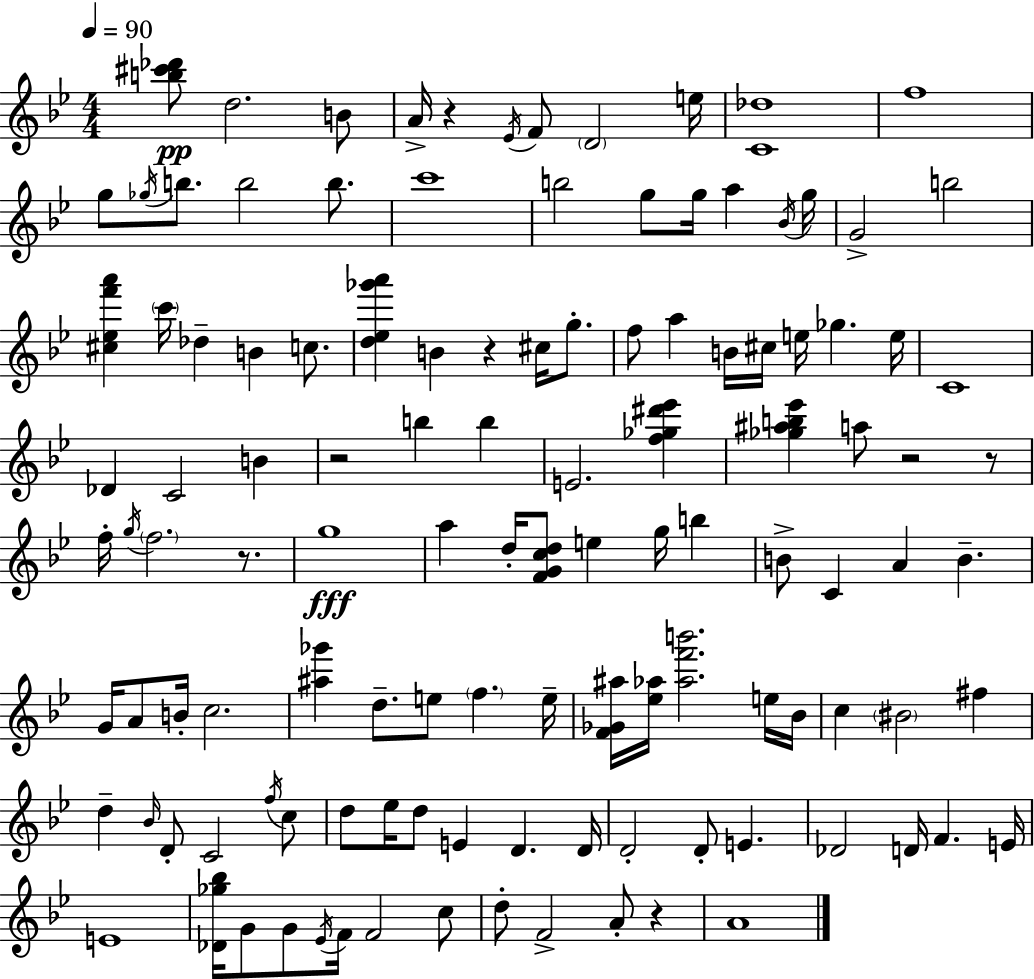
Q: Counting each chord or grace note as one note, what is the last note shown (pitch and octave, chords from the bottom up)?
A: A4